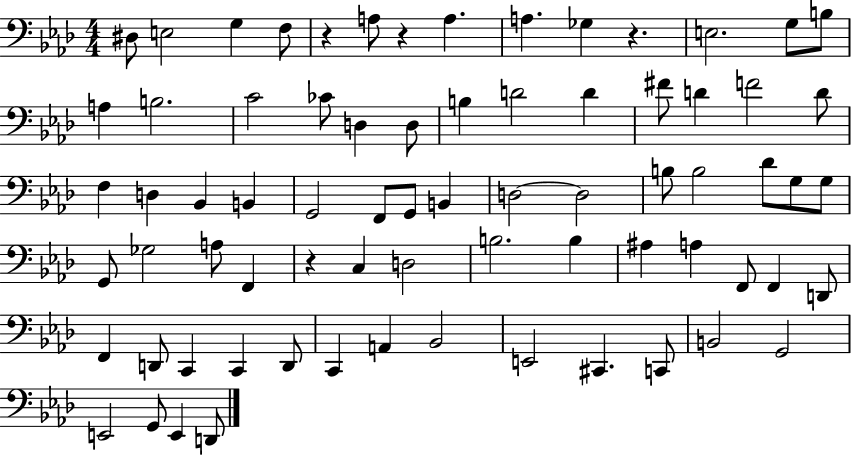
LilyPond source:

{
  \clef bass
  \numericTimeSignature
  \time 4/4
  \key aes \major
  dis8 e2 g4 f8 | r4 a8 r4 a4. | a4. ges4 r4. | e2. g8 b8 | \break a4 b2. | c'2 ces'8 d4 d8 | b4 d'2 d'4 | fis'8 d'4 f'2 d'8 | \break f4 d4 bes,4 b,4 | g,2 f,8 g,8 b,4 | d2~ d2 | b8 b2 des'8 g8 g8 | \break g,8 ges2 a8 f,4 | r4 c4 d2 | b2. b4 | ais4 a4 f,8 f,4 d,8 | \break f,4 d,8 c,4 c,4 d,8 | c,4 a,4 bes,2 | e,2 cis,4. c,8 | b,2 g,2 | \break e,2 g,8 e,4 d,8 | \bar "|."
}